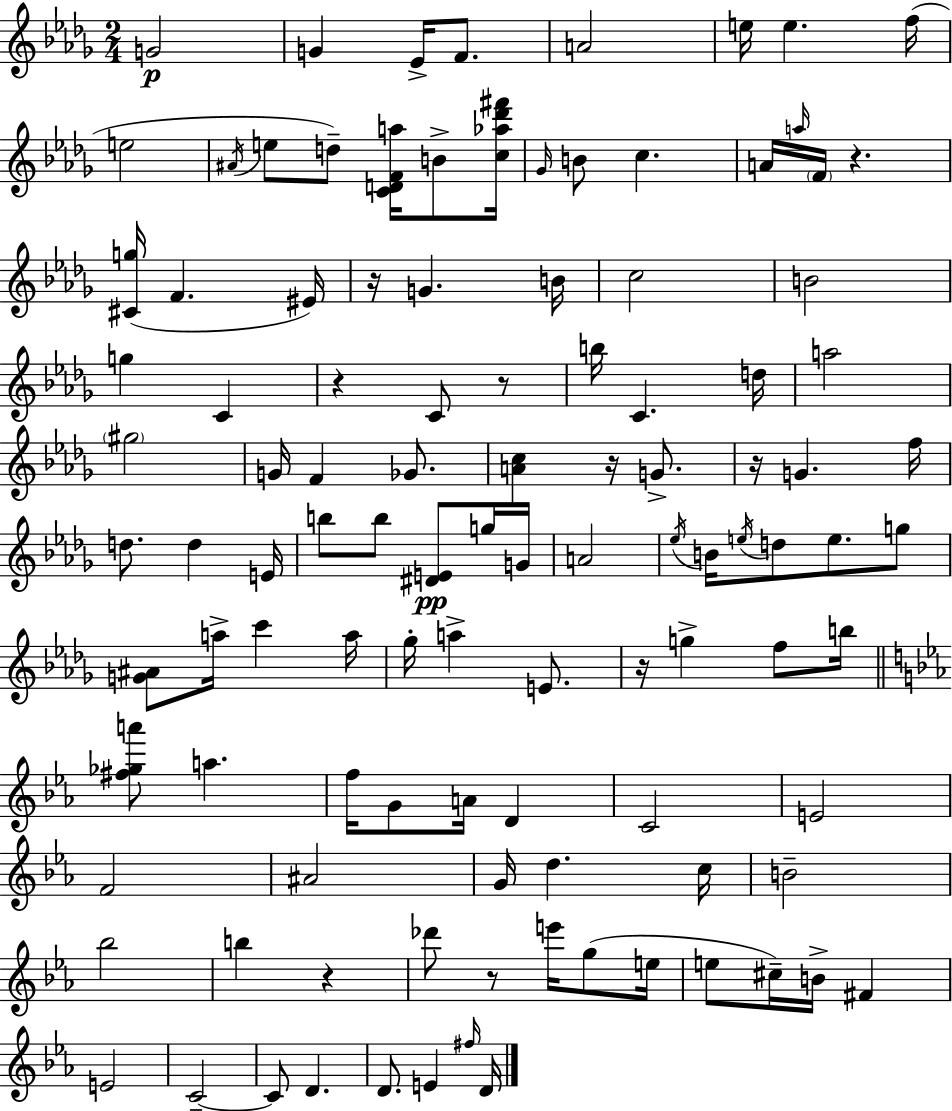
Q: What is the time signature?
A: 2/4